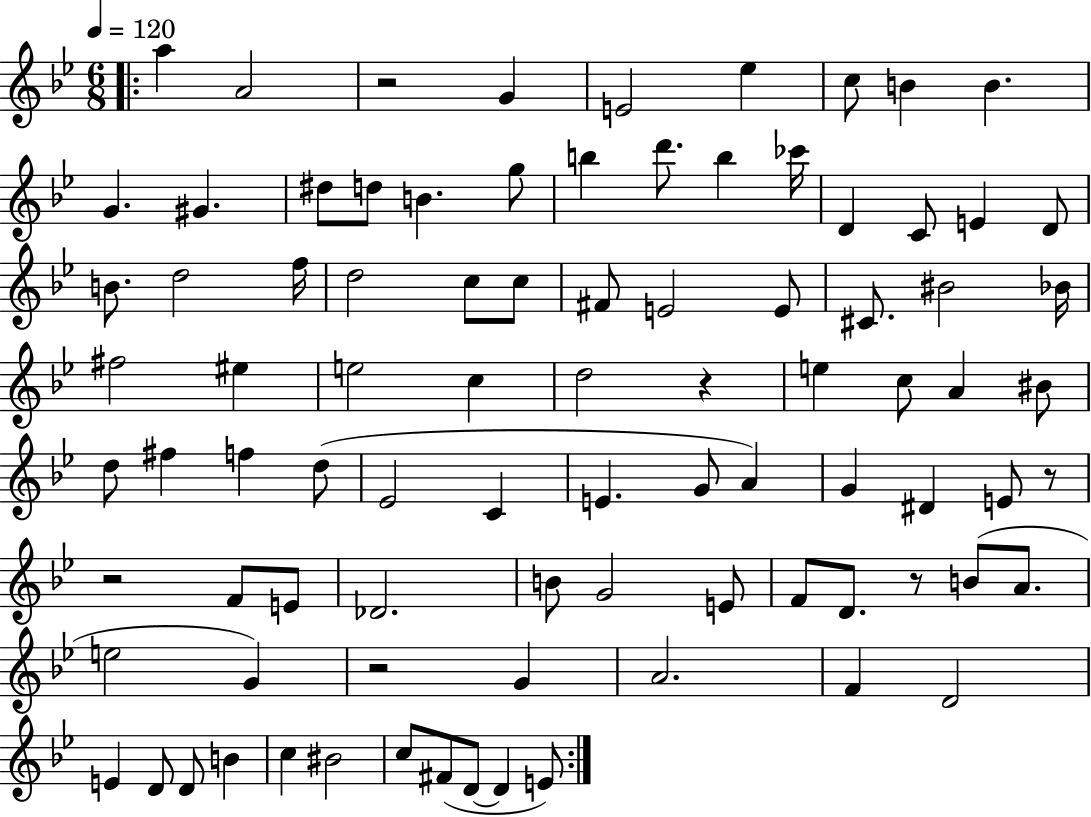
{
  \clef treble
  \numericTimeSignature
  \time 6/8
  \key bes \major
  \tempo 4 = 120
  \repeat volta 2 { \bar ".|:" a''4 a'2 | r2 g'4 | e'2 ees''4 | c''8 b'4 b'4. | \break g'4. gis'4. | dis''8 d''8 b'4. g''8 | b''4 d'''8. b''4 ces'''16 | d'4 c'8 e'4 d'8 | \break b'8. d''2 f''16 | d''2 c''8 c''8 | fis'8 e'2 e'8 | cis'8. bis'2 bes'16 | \break fis''2 eis''4 | e''2 c''4 | d''2 r4 | e''4 c''8 a'4 bis'8 | \break d''8 fis''4 f''4 d''8( | ees'2 c'4 | e'4. g'8 a'4) | g'4 dis'4 e'8 r8 | \break r2 f'8 e'8 | des'2. | b'8 g'2 e'8 | f'8 d'8. r8 b'8( a'8. | \break e''2 g'4) | r2 g'4 | a'2. | f'4 d'2 | \break e'4 d'8 d'8 b'4 | c''4 bis'2 | c''8 fis'8( d'8~ d'4 e'8) | }
}